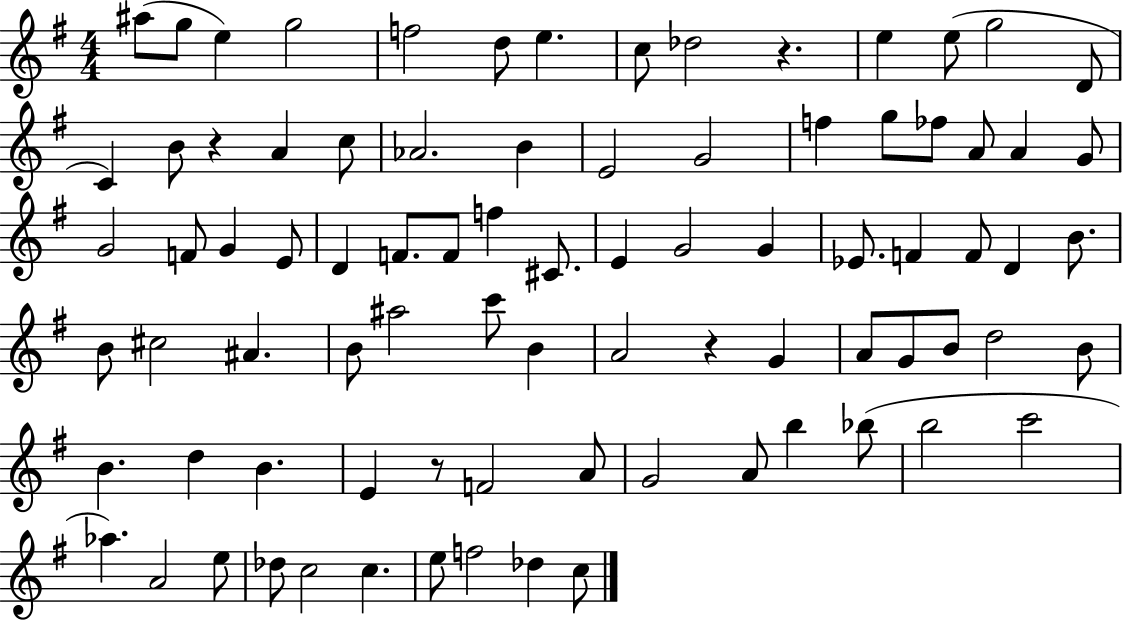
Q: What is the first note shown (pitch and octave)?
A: A#5